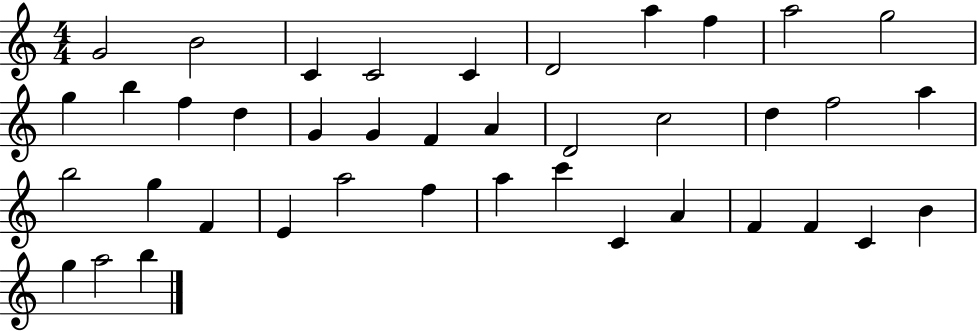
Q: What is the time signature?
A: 4/4